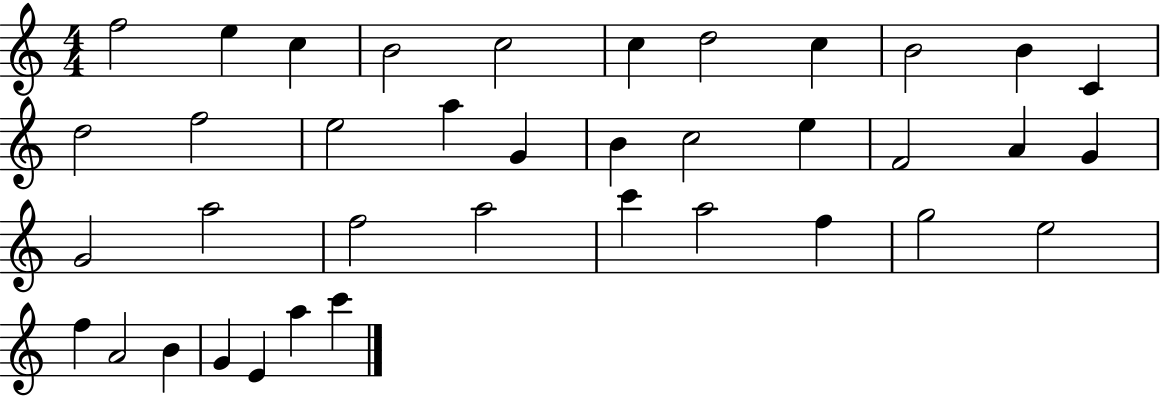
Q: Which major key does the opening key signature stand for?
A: C major